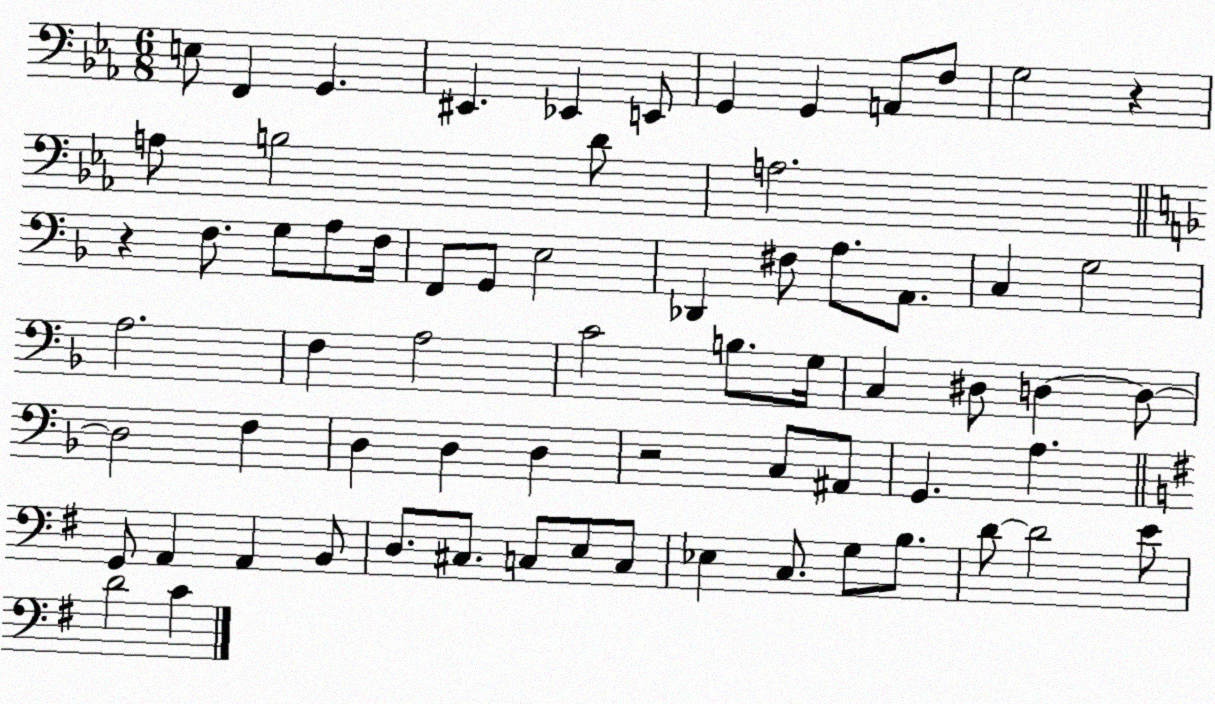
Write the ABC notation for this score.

X:1
T:
M:6/8
L:1/8
K:Eb clef=bass
=E, F,,2 G,,3 | ^E,,3 _E,,2 =E,, | G,,2 G,,2 =A,, F, | G,4 z2 |
=A, =B,4 D | =A,6 ||
K:F clef=bass
z2 F,3/2 G, A, F,/2 | F,, G,, E,4 | _D,,2 ^F, A,3/2 A,,3/2 | C,2 G,4 |
A,6 | F,2 A,4 | C4 =B,3/2 G,/2 | C,2 ^D, =D,2- =D,- |
D,4 F,2 | D,2 D,2 D,2 | z4 C, ^A,, | G,,3 A,3 ||
K:Em clef=bass
G,, A,,2 A,,2 B,, | D,3/2 ^C,3/2 =C, E, =C, | _E,2 C,3/2 G, B,3/2 | D- D4 E |
D4 C2 |]